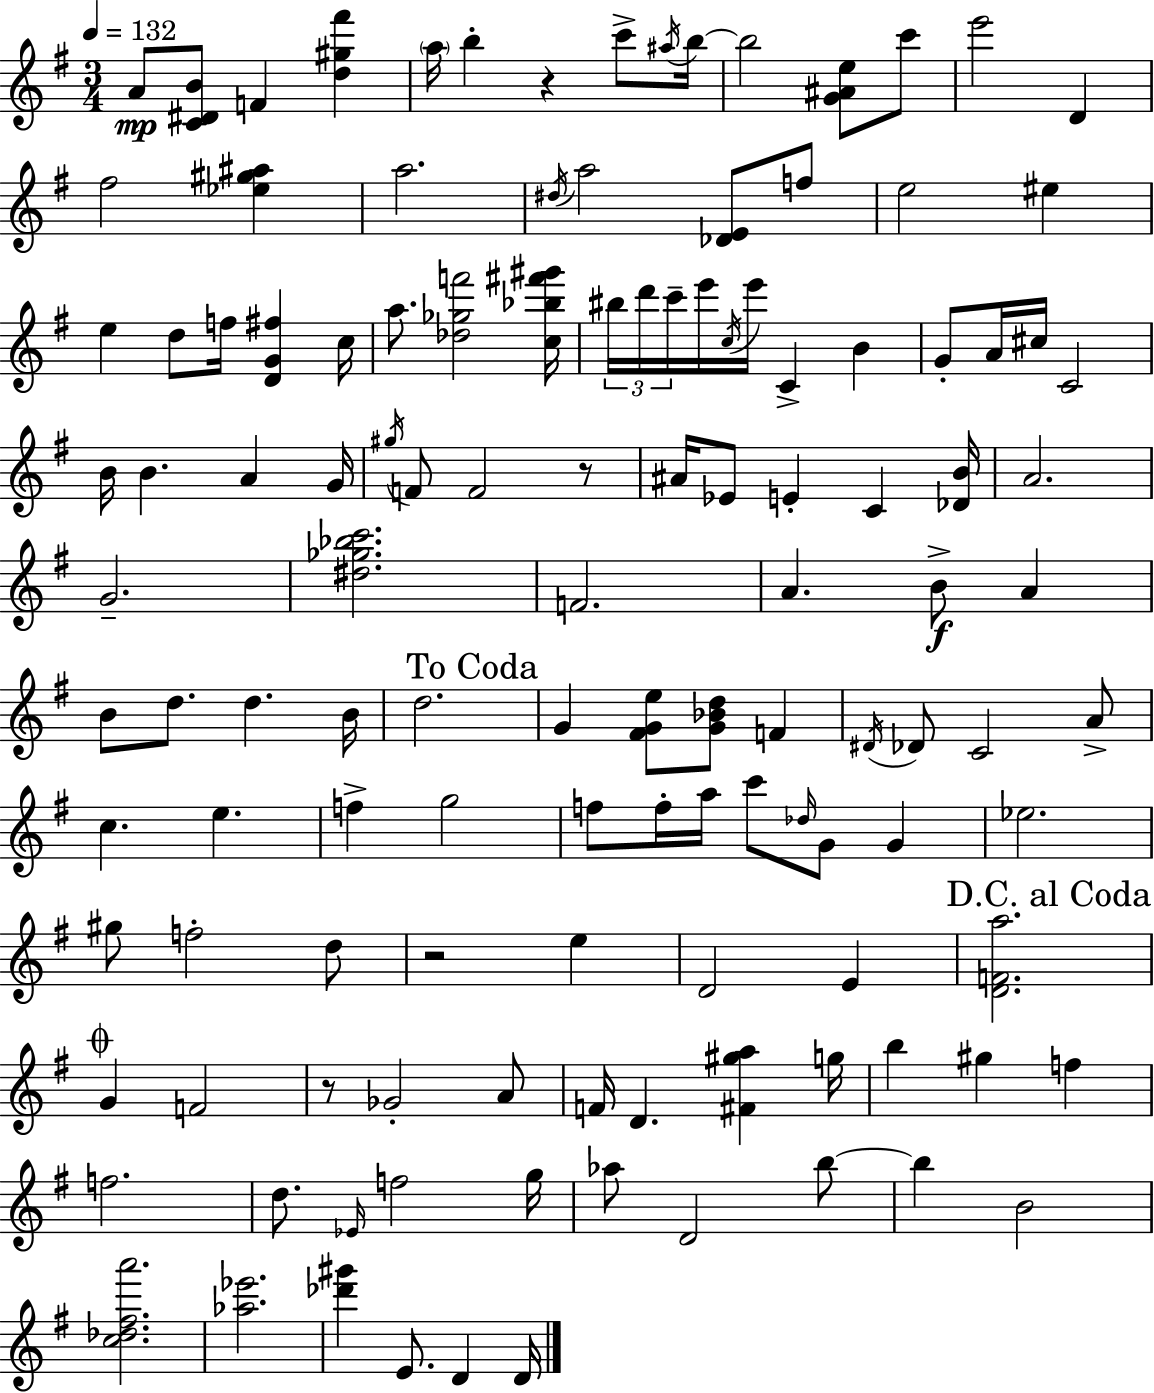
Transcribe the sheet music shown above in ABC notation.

X:1
T:
M:3/4
L:1/8
Q:1/4=132
K:Em
!mp!A [C^DB] =F2 [=d^g^f']2 | a/2 .b2 z2 !accent!c' {/^a/2} b/2- | b4 [G^Ae] c' | e'4 D2 |
f4 [_e^g^a]2 | a6 | {/^d/2} a4 [_DE] =f | e4 ^e2 |
e2 d =f/2 [DG^f]2 c/2 | a3/2 [_d_g=f']4 [c_b^f'^g']/2 | (3^b/2 d'/2 !tenuto!c'/2 e'/2 {/c/2} e'/2 !accent!C2 =B2 | .G A/2 ^c/2 =C4 |
B/2 B3 A2 G/2 | {/^g/2} =F =F4 z | ^A/2 _E .=E2 C2 [_DB]/2 | A6 |
!tenuto!G6 | [^d_g_bc']6 | =F6 | A3 !f!!accent!B A2 |
B d3/2 d3 B/2 | d6 "^To Coda"| G2 [FGe] [G_Bd] =F2 | {/^D/2} _D C4 !accent!A |
c3 e3 | !accent!=f2 g4 | =f .=f/2 a/2 c' {_d/2} G G2 | _e6 |
^g .=f4 d | z4 e2 | D4 E2 | [D=Fa]6 "^D.C. al Coda"|
!coda!G2 =F4 | z ._G4 A | =F/2 D3 [^F^ga]2 =g/2 | b2 ^g2 =f2 |
=f6 | d3/2 {_E/2} =f4 g/2 | _a D4 b- | b2 B4 |
[c_dfa']6 | [_a_e']6 | [_d'^g']2 E3/2 =D2 =D/2 |]